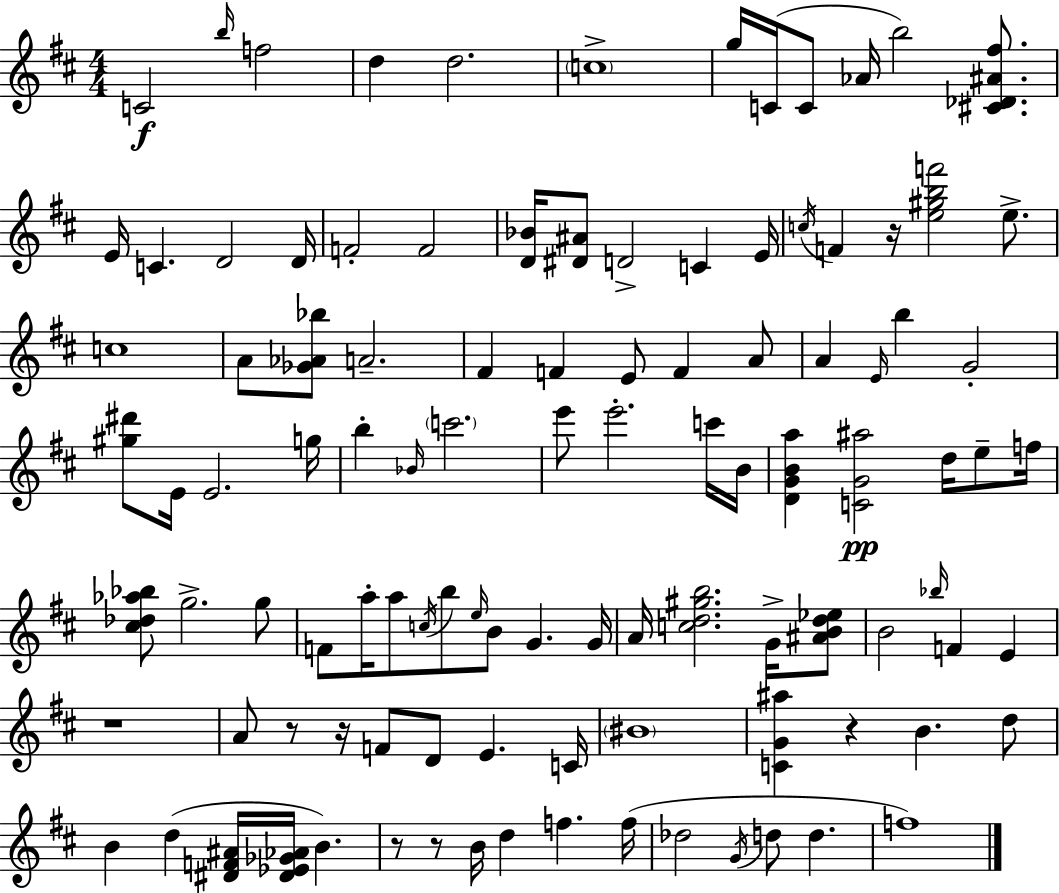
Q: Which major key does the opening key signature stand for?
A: D major